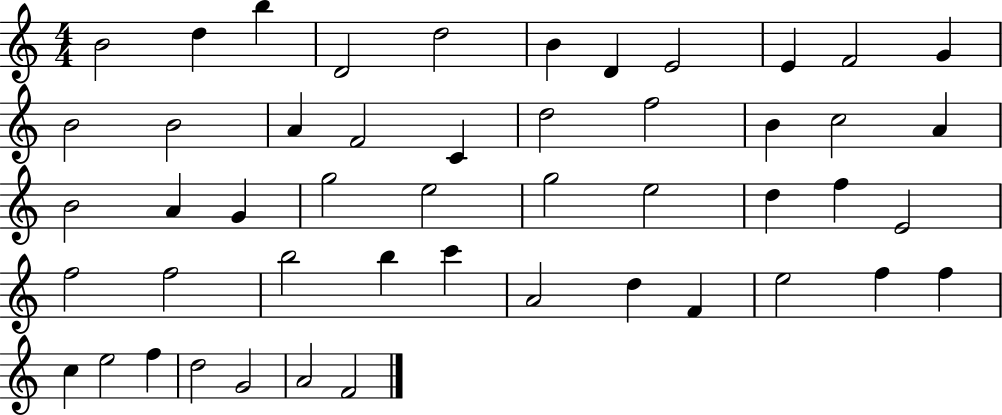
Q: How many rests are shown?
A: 0